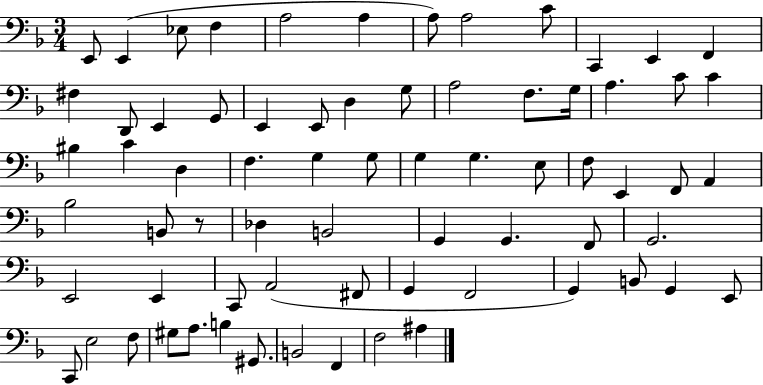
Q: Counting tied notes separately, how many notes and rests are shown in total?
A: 70